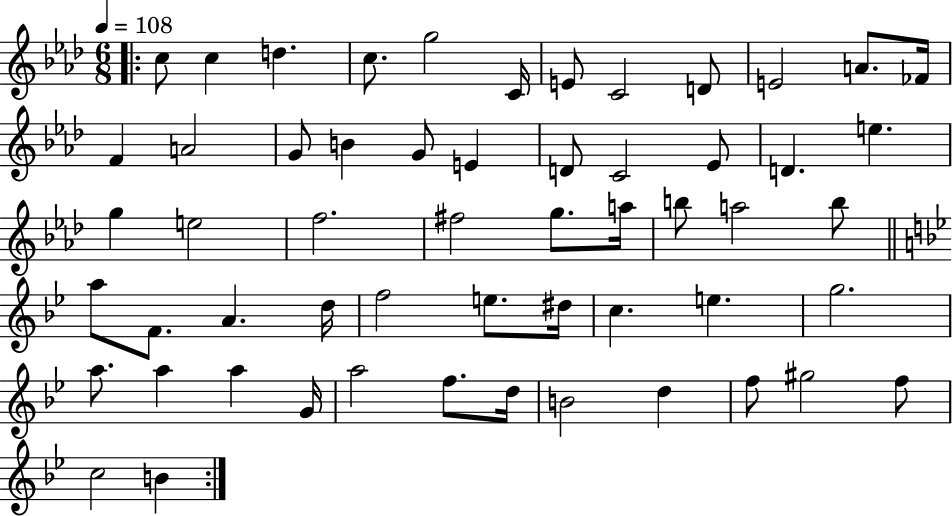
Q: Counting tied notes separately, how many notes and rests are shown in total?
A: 56